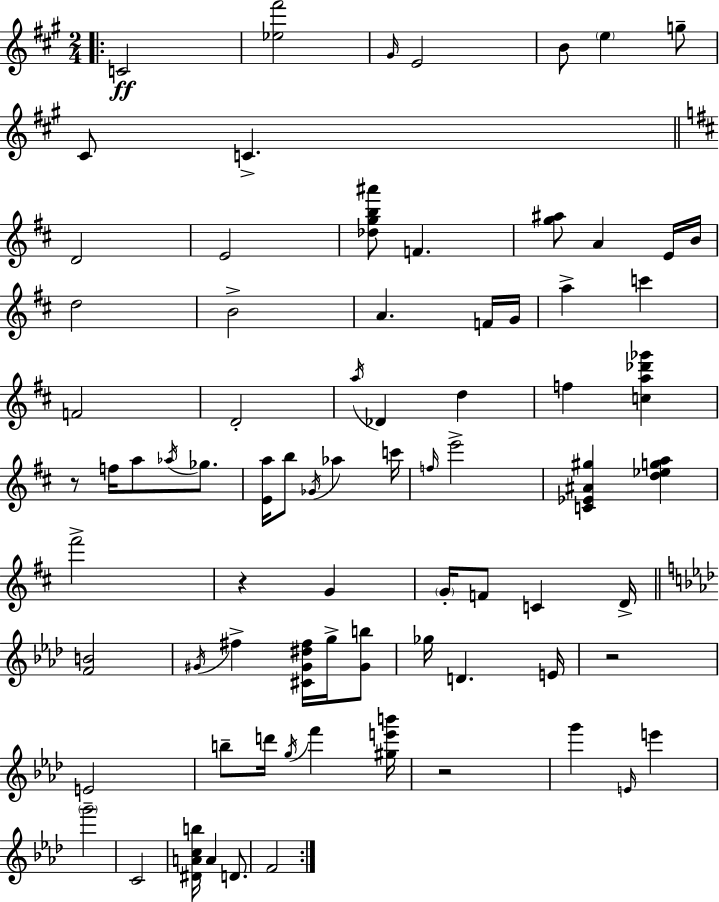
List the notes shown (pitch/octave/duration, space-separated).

C4/h [Eb5,F#6]/h {G#4/s} E4/h B4/e E5/q G5/e C#4/e C4/q. D4/h E4/h [Db5,G5,B5,A#6]/e F4/q. [G5,A#5]/e A4/q E4/s B4/s D5/h B4/h A4/q. F4/s G4/s A5/q C6/q F4/h D4/h {A5/s} Db4/q D5/q F5/q [C5,A5,Db6,Gb6]/q R/e F5/s A5/e {Ab5/s} Gb5/e. [E4,A5]/s B5/e {Gb4/s} Ab5/q C6/s {F5/s} E6/h [C4,Eb4,A#4,G#5]/q [D5,Eb5,G5,A5]/q F#6/h R/q G4/q G4/s F4/e C4/q D4/s [F4,B4]/h {G#4/s} F#5/q [C#4,G#4,D#5,F#5]/s G5/s [G#4,B5]/e Gb5/s D4/q. E4/s R/h E4/h B5/e D6/s {G5/s} F6/q [G#5,E6,B6]/s R/h G6/q {E4/s} E6/q G6/h C4/h [D#4,A4,C5,B5]/s A4/q D4/e. F4/h